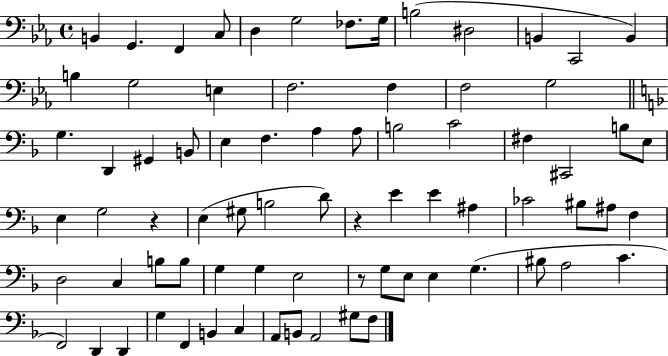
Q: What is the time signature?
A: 4/4